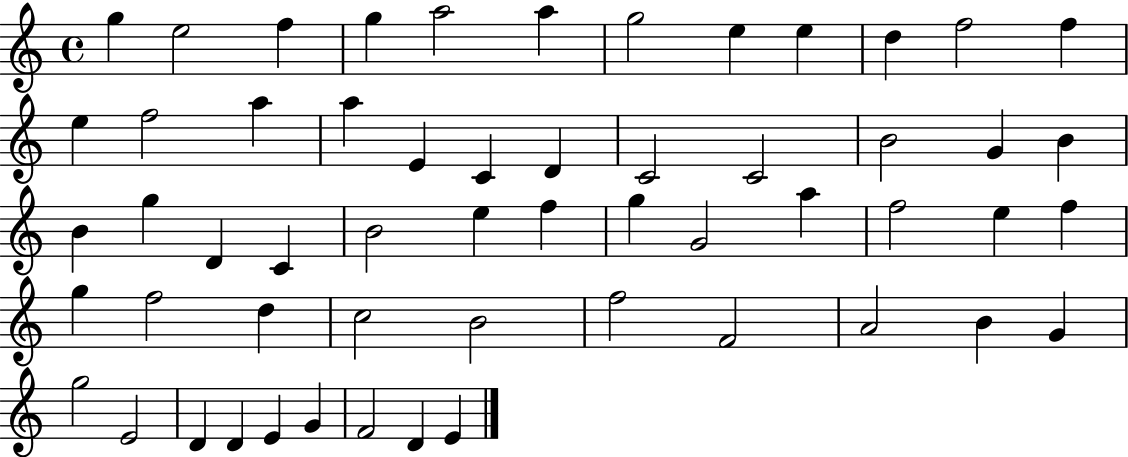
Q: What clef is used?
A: treble